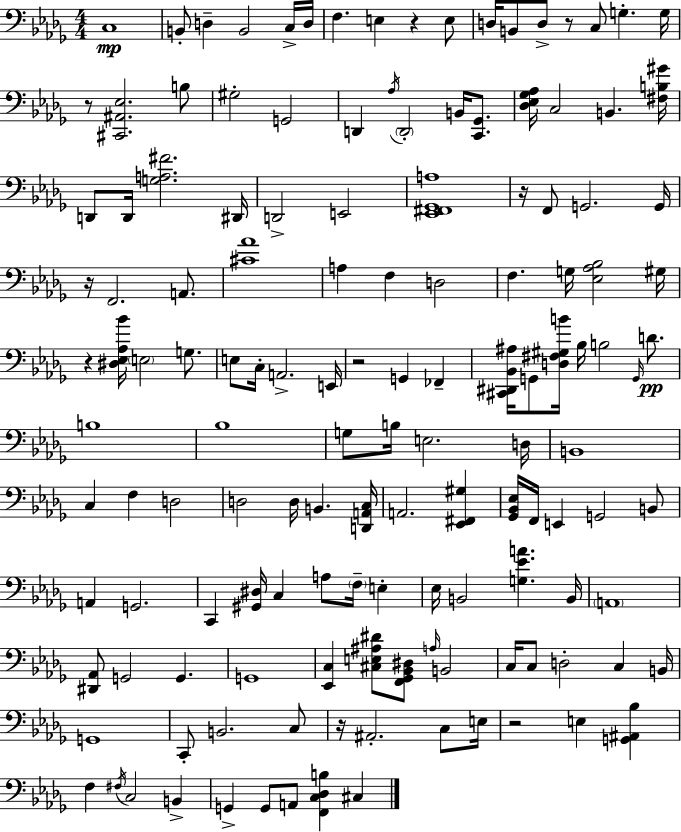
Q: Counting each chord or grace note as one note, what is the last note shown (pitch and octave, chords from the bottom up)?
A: C#3